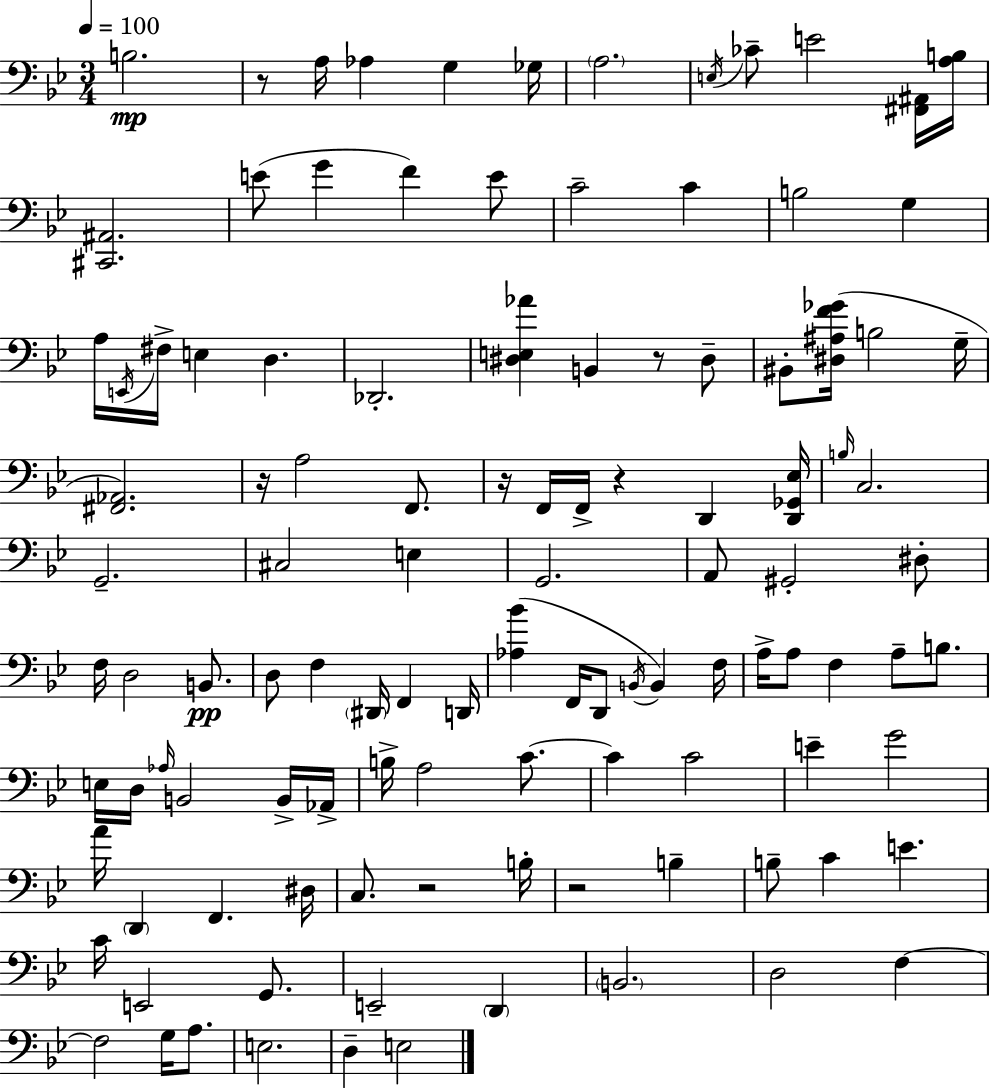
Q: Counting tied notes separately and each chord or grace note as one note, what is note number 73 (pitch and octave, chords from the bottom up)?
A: B2